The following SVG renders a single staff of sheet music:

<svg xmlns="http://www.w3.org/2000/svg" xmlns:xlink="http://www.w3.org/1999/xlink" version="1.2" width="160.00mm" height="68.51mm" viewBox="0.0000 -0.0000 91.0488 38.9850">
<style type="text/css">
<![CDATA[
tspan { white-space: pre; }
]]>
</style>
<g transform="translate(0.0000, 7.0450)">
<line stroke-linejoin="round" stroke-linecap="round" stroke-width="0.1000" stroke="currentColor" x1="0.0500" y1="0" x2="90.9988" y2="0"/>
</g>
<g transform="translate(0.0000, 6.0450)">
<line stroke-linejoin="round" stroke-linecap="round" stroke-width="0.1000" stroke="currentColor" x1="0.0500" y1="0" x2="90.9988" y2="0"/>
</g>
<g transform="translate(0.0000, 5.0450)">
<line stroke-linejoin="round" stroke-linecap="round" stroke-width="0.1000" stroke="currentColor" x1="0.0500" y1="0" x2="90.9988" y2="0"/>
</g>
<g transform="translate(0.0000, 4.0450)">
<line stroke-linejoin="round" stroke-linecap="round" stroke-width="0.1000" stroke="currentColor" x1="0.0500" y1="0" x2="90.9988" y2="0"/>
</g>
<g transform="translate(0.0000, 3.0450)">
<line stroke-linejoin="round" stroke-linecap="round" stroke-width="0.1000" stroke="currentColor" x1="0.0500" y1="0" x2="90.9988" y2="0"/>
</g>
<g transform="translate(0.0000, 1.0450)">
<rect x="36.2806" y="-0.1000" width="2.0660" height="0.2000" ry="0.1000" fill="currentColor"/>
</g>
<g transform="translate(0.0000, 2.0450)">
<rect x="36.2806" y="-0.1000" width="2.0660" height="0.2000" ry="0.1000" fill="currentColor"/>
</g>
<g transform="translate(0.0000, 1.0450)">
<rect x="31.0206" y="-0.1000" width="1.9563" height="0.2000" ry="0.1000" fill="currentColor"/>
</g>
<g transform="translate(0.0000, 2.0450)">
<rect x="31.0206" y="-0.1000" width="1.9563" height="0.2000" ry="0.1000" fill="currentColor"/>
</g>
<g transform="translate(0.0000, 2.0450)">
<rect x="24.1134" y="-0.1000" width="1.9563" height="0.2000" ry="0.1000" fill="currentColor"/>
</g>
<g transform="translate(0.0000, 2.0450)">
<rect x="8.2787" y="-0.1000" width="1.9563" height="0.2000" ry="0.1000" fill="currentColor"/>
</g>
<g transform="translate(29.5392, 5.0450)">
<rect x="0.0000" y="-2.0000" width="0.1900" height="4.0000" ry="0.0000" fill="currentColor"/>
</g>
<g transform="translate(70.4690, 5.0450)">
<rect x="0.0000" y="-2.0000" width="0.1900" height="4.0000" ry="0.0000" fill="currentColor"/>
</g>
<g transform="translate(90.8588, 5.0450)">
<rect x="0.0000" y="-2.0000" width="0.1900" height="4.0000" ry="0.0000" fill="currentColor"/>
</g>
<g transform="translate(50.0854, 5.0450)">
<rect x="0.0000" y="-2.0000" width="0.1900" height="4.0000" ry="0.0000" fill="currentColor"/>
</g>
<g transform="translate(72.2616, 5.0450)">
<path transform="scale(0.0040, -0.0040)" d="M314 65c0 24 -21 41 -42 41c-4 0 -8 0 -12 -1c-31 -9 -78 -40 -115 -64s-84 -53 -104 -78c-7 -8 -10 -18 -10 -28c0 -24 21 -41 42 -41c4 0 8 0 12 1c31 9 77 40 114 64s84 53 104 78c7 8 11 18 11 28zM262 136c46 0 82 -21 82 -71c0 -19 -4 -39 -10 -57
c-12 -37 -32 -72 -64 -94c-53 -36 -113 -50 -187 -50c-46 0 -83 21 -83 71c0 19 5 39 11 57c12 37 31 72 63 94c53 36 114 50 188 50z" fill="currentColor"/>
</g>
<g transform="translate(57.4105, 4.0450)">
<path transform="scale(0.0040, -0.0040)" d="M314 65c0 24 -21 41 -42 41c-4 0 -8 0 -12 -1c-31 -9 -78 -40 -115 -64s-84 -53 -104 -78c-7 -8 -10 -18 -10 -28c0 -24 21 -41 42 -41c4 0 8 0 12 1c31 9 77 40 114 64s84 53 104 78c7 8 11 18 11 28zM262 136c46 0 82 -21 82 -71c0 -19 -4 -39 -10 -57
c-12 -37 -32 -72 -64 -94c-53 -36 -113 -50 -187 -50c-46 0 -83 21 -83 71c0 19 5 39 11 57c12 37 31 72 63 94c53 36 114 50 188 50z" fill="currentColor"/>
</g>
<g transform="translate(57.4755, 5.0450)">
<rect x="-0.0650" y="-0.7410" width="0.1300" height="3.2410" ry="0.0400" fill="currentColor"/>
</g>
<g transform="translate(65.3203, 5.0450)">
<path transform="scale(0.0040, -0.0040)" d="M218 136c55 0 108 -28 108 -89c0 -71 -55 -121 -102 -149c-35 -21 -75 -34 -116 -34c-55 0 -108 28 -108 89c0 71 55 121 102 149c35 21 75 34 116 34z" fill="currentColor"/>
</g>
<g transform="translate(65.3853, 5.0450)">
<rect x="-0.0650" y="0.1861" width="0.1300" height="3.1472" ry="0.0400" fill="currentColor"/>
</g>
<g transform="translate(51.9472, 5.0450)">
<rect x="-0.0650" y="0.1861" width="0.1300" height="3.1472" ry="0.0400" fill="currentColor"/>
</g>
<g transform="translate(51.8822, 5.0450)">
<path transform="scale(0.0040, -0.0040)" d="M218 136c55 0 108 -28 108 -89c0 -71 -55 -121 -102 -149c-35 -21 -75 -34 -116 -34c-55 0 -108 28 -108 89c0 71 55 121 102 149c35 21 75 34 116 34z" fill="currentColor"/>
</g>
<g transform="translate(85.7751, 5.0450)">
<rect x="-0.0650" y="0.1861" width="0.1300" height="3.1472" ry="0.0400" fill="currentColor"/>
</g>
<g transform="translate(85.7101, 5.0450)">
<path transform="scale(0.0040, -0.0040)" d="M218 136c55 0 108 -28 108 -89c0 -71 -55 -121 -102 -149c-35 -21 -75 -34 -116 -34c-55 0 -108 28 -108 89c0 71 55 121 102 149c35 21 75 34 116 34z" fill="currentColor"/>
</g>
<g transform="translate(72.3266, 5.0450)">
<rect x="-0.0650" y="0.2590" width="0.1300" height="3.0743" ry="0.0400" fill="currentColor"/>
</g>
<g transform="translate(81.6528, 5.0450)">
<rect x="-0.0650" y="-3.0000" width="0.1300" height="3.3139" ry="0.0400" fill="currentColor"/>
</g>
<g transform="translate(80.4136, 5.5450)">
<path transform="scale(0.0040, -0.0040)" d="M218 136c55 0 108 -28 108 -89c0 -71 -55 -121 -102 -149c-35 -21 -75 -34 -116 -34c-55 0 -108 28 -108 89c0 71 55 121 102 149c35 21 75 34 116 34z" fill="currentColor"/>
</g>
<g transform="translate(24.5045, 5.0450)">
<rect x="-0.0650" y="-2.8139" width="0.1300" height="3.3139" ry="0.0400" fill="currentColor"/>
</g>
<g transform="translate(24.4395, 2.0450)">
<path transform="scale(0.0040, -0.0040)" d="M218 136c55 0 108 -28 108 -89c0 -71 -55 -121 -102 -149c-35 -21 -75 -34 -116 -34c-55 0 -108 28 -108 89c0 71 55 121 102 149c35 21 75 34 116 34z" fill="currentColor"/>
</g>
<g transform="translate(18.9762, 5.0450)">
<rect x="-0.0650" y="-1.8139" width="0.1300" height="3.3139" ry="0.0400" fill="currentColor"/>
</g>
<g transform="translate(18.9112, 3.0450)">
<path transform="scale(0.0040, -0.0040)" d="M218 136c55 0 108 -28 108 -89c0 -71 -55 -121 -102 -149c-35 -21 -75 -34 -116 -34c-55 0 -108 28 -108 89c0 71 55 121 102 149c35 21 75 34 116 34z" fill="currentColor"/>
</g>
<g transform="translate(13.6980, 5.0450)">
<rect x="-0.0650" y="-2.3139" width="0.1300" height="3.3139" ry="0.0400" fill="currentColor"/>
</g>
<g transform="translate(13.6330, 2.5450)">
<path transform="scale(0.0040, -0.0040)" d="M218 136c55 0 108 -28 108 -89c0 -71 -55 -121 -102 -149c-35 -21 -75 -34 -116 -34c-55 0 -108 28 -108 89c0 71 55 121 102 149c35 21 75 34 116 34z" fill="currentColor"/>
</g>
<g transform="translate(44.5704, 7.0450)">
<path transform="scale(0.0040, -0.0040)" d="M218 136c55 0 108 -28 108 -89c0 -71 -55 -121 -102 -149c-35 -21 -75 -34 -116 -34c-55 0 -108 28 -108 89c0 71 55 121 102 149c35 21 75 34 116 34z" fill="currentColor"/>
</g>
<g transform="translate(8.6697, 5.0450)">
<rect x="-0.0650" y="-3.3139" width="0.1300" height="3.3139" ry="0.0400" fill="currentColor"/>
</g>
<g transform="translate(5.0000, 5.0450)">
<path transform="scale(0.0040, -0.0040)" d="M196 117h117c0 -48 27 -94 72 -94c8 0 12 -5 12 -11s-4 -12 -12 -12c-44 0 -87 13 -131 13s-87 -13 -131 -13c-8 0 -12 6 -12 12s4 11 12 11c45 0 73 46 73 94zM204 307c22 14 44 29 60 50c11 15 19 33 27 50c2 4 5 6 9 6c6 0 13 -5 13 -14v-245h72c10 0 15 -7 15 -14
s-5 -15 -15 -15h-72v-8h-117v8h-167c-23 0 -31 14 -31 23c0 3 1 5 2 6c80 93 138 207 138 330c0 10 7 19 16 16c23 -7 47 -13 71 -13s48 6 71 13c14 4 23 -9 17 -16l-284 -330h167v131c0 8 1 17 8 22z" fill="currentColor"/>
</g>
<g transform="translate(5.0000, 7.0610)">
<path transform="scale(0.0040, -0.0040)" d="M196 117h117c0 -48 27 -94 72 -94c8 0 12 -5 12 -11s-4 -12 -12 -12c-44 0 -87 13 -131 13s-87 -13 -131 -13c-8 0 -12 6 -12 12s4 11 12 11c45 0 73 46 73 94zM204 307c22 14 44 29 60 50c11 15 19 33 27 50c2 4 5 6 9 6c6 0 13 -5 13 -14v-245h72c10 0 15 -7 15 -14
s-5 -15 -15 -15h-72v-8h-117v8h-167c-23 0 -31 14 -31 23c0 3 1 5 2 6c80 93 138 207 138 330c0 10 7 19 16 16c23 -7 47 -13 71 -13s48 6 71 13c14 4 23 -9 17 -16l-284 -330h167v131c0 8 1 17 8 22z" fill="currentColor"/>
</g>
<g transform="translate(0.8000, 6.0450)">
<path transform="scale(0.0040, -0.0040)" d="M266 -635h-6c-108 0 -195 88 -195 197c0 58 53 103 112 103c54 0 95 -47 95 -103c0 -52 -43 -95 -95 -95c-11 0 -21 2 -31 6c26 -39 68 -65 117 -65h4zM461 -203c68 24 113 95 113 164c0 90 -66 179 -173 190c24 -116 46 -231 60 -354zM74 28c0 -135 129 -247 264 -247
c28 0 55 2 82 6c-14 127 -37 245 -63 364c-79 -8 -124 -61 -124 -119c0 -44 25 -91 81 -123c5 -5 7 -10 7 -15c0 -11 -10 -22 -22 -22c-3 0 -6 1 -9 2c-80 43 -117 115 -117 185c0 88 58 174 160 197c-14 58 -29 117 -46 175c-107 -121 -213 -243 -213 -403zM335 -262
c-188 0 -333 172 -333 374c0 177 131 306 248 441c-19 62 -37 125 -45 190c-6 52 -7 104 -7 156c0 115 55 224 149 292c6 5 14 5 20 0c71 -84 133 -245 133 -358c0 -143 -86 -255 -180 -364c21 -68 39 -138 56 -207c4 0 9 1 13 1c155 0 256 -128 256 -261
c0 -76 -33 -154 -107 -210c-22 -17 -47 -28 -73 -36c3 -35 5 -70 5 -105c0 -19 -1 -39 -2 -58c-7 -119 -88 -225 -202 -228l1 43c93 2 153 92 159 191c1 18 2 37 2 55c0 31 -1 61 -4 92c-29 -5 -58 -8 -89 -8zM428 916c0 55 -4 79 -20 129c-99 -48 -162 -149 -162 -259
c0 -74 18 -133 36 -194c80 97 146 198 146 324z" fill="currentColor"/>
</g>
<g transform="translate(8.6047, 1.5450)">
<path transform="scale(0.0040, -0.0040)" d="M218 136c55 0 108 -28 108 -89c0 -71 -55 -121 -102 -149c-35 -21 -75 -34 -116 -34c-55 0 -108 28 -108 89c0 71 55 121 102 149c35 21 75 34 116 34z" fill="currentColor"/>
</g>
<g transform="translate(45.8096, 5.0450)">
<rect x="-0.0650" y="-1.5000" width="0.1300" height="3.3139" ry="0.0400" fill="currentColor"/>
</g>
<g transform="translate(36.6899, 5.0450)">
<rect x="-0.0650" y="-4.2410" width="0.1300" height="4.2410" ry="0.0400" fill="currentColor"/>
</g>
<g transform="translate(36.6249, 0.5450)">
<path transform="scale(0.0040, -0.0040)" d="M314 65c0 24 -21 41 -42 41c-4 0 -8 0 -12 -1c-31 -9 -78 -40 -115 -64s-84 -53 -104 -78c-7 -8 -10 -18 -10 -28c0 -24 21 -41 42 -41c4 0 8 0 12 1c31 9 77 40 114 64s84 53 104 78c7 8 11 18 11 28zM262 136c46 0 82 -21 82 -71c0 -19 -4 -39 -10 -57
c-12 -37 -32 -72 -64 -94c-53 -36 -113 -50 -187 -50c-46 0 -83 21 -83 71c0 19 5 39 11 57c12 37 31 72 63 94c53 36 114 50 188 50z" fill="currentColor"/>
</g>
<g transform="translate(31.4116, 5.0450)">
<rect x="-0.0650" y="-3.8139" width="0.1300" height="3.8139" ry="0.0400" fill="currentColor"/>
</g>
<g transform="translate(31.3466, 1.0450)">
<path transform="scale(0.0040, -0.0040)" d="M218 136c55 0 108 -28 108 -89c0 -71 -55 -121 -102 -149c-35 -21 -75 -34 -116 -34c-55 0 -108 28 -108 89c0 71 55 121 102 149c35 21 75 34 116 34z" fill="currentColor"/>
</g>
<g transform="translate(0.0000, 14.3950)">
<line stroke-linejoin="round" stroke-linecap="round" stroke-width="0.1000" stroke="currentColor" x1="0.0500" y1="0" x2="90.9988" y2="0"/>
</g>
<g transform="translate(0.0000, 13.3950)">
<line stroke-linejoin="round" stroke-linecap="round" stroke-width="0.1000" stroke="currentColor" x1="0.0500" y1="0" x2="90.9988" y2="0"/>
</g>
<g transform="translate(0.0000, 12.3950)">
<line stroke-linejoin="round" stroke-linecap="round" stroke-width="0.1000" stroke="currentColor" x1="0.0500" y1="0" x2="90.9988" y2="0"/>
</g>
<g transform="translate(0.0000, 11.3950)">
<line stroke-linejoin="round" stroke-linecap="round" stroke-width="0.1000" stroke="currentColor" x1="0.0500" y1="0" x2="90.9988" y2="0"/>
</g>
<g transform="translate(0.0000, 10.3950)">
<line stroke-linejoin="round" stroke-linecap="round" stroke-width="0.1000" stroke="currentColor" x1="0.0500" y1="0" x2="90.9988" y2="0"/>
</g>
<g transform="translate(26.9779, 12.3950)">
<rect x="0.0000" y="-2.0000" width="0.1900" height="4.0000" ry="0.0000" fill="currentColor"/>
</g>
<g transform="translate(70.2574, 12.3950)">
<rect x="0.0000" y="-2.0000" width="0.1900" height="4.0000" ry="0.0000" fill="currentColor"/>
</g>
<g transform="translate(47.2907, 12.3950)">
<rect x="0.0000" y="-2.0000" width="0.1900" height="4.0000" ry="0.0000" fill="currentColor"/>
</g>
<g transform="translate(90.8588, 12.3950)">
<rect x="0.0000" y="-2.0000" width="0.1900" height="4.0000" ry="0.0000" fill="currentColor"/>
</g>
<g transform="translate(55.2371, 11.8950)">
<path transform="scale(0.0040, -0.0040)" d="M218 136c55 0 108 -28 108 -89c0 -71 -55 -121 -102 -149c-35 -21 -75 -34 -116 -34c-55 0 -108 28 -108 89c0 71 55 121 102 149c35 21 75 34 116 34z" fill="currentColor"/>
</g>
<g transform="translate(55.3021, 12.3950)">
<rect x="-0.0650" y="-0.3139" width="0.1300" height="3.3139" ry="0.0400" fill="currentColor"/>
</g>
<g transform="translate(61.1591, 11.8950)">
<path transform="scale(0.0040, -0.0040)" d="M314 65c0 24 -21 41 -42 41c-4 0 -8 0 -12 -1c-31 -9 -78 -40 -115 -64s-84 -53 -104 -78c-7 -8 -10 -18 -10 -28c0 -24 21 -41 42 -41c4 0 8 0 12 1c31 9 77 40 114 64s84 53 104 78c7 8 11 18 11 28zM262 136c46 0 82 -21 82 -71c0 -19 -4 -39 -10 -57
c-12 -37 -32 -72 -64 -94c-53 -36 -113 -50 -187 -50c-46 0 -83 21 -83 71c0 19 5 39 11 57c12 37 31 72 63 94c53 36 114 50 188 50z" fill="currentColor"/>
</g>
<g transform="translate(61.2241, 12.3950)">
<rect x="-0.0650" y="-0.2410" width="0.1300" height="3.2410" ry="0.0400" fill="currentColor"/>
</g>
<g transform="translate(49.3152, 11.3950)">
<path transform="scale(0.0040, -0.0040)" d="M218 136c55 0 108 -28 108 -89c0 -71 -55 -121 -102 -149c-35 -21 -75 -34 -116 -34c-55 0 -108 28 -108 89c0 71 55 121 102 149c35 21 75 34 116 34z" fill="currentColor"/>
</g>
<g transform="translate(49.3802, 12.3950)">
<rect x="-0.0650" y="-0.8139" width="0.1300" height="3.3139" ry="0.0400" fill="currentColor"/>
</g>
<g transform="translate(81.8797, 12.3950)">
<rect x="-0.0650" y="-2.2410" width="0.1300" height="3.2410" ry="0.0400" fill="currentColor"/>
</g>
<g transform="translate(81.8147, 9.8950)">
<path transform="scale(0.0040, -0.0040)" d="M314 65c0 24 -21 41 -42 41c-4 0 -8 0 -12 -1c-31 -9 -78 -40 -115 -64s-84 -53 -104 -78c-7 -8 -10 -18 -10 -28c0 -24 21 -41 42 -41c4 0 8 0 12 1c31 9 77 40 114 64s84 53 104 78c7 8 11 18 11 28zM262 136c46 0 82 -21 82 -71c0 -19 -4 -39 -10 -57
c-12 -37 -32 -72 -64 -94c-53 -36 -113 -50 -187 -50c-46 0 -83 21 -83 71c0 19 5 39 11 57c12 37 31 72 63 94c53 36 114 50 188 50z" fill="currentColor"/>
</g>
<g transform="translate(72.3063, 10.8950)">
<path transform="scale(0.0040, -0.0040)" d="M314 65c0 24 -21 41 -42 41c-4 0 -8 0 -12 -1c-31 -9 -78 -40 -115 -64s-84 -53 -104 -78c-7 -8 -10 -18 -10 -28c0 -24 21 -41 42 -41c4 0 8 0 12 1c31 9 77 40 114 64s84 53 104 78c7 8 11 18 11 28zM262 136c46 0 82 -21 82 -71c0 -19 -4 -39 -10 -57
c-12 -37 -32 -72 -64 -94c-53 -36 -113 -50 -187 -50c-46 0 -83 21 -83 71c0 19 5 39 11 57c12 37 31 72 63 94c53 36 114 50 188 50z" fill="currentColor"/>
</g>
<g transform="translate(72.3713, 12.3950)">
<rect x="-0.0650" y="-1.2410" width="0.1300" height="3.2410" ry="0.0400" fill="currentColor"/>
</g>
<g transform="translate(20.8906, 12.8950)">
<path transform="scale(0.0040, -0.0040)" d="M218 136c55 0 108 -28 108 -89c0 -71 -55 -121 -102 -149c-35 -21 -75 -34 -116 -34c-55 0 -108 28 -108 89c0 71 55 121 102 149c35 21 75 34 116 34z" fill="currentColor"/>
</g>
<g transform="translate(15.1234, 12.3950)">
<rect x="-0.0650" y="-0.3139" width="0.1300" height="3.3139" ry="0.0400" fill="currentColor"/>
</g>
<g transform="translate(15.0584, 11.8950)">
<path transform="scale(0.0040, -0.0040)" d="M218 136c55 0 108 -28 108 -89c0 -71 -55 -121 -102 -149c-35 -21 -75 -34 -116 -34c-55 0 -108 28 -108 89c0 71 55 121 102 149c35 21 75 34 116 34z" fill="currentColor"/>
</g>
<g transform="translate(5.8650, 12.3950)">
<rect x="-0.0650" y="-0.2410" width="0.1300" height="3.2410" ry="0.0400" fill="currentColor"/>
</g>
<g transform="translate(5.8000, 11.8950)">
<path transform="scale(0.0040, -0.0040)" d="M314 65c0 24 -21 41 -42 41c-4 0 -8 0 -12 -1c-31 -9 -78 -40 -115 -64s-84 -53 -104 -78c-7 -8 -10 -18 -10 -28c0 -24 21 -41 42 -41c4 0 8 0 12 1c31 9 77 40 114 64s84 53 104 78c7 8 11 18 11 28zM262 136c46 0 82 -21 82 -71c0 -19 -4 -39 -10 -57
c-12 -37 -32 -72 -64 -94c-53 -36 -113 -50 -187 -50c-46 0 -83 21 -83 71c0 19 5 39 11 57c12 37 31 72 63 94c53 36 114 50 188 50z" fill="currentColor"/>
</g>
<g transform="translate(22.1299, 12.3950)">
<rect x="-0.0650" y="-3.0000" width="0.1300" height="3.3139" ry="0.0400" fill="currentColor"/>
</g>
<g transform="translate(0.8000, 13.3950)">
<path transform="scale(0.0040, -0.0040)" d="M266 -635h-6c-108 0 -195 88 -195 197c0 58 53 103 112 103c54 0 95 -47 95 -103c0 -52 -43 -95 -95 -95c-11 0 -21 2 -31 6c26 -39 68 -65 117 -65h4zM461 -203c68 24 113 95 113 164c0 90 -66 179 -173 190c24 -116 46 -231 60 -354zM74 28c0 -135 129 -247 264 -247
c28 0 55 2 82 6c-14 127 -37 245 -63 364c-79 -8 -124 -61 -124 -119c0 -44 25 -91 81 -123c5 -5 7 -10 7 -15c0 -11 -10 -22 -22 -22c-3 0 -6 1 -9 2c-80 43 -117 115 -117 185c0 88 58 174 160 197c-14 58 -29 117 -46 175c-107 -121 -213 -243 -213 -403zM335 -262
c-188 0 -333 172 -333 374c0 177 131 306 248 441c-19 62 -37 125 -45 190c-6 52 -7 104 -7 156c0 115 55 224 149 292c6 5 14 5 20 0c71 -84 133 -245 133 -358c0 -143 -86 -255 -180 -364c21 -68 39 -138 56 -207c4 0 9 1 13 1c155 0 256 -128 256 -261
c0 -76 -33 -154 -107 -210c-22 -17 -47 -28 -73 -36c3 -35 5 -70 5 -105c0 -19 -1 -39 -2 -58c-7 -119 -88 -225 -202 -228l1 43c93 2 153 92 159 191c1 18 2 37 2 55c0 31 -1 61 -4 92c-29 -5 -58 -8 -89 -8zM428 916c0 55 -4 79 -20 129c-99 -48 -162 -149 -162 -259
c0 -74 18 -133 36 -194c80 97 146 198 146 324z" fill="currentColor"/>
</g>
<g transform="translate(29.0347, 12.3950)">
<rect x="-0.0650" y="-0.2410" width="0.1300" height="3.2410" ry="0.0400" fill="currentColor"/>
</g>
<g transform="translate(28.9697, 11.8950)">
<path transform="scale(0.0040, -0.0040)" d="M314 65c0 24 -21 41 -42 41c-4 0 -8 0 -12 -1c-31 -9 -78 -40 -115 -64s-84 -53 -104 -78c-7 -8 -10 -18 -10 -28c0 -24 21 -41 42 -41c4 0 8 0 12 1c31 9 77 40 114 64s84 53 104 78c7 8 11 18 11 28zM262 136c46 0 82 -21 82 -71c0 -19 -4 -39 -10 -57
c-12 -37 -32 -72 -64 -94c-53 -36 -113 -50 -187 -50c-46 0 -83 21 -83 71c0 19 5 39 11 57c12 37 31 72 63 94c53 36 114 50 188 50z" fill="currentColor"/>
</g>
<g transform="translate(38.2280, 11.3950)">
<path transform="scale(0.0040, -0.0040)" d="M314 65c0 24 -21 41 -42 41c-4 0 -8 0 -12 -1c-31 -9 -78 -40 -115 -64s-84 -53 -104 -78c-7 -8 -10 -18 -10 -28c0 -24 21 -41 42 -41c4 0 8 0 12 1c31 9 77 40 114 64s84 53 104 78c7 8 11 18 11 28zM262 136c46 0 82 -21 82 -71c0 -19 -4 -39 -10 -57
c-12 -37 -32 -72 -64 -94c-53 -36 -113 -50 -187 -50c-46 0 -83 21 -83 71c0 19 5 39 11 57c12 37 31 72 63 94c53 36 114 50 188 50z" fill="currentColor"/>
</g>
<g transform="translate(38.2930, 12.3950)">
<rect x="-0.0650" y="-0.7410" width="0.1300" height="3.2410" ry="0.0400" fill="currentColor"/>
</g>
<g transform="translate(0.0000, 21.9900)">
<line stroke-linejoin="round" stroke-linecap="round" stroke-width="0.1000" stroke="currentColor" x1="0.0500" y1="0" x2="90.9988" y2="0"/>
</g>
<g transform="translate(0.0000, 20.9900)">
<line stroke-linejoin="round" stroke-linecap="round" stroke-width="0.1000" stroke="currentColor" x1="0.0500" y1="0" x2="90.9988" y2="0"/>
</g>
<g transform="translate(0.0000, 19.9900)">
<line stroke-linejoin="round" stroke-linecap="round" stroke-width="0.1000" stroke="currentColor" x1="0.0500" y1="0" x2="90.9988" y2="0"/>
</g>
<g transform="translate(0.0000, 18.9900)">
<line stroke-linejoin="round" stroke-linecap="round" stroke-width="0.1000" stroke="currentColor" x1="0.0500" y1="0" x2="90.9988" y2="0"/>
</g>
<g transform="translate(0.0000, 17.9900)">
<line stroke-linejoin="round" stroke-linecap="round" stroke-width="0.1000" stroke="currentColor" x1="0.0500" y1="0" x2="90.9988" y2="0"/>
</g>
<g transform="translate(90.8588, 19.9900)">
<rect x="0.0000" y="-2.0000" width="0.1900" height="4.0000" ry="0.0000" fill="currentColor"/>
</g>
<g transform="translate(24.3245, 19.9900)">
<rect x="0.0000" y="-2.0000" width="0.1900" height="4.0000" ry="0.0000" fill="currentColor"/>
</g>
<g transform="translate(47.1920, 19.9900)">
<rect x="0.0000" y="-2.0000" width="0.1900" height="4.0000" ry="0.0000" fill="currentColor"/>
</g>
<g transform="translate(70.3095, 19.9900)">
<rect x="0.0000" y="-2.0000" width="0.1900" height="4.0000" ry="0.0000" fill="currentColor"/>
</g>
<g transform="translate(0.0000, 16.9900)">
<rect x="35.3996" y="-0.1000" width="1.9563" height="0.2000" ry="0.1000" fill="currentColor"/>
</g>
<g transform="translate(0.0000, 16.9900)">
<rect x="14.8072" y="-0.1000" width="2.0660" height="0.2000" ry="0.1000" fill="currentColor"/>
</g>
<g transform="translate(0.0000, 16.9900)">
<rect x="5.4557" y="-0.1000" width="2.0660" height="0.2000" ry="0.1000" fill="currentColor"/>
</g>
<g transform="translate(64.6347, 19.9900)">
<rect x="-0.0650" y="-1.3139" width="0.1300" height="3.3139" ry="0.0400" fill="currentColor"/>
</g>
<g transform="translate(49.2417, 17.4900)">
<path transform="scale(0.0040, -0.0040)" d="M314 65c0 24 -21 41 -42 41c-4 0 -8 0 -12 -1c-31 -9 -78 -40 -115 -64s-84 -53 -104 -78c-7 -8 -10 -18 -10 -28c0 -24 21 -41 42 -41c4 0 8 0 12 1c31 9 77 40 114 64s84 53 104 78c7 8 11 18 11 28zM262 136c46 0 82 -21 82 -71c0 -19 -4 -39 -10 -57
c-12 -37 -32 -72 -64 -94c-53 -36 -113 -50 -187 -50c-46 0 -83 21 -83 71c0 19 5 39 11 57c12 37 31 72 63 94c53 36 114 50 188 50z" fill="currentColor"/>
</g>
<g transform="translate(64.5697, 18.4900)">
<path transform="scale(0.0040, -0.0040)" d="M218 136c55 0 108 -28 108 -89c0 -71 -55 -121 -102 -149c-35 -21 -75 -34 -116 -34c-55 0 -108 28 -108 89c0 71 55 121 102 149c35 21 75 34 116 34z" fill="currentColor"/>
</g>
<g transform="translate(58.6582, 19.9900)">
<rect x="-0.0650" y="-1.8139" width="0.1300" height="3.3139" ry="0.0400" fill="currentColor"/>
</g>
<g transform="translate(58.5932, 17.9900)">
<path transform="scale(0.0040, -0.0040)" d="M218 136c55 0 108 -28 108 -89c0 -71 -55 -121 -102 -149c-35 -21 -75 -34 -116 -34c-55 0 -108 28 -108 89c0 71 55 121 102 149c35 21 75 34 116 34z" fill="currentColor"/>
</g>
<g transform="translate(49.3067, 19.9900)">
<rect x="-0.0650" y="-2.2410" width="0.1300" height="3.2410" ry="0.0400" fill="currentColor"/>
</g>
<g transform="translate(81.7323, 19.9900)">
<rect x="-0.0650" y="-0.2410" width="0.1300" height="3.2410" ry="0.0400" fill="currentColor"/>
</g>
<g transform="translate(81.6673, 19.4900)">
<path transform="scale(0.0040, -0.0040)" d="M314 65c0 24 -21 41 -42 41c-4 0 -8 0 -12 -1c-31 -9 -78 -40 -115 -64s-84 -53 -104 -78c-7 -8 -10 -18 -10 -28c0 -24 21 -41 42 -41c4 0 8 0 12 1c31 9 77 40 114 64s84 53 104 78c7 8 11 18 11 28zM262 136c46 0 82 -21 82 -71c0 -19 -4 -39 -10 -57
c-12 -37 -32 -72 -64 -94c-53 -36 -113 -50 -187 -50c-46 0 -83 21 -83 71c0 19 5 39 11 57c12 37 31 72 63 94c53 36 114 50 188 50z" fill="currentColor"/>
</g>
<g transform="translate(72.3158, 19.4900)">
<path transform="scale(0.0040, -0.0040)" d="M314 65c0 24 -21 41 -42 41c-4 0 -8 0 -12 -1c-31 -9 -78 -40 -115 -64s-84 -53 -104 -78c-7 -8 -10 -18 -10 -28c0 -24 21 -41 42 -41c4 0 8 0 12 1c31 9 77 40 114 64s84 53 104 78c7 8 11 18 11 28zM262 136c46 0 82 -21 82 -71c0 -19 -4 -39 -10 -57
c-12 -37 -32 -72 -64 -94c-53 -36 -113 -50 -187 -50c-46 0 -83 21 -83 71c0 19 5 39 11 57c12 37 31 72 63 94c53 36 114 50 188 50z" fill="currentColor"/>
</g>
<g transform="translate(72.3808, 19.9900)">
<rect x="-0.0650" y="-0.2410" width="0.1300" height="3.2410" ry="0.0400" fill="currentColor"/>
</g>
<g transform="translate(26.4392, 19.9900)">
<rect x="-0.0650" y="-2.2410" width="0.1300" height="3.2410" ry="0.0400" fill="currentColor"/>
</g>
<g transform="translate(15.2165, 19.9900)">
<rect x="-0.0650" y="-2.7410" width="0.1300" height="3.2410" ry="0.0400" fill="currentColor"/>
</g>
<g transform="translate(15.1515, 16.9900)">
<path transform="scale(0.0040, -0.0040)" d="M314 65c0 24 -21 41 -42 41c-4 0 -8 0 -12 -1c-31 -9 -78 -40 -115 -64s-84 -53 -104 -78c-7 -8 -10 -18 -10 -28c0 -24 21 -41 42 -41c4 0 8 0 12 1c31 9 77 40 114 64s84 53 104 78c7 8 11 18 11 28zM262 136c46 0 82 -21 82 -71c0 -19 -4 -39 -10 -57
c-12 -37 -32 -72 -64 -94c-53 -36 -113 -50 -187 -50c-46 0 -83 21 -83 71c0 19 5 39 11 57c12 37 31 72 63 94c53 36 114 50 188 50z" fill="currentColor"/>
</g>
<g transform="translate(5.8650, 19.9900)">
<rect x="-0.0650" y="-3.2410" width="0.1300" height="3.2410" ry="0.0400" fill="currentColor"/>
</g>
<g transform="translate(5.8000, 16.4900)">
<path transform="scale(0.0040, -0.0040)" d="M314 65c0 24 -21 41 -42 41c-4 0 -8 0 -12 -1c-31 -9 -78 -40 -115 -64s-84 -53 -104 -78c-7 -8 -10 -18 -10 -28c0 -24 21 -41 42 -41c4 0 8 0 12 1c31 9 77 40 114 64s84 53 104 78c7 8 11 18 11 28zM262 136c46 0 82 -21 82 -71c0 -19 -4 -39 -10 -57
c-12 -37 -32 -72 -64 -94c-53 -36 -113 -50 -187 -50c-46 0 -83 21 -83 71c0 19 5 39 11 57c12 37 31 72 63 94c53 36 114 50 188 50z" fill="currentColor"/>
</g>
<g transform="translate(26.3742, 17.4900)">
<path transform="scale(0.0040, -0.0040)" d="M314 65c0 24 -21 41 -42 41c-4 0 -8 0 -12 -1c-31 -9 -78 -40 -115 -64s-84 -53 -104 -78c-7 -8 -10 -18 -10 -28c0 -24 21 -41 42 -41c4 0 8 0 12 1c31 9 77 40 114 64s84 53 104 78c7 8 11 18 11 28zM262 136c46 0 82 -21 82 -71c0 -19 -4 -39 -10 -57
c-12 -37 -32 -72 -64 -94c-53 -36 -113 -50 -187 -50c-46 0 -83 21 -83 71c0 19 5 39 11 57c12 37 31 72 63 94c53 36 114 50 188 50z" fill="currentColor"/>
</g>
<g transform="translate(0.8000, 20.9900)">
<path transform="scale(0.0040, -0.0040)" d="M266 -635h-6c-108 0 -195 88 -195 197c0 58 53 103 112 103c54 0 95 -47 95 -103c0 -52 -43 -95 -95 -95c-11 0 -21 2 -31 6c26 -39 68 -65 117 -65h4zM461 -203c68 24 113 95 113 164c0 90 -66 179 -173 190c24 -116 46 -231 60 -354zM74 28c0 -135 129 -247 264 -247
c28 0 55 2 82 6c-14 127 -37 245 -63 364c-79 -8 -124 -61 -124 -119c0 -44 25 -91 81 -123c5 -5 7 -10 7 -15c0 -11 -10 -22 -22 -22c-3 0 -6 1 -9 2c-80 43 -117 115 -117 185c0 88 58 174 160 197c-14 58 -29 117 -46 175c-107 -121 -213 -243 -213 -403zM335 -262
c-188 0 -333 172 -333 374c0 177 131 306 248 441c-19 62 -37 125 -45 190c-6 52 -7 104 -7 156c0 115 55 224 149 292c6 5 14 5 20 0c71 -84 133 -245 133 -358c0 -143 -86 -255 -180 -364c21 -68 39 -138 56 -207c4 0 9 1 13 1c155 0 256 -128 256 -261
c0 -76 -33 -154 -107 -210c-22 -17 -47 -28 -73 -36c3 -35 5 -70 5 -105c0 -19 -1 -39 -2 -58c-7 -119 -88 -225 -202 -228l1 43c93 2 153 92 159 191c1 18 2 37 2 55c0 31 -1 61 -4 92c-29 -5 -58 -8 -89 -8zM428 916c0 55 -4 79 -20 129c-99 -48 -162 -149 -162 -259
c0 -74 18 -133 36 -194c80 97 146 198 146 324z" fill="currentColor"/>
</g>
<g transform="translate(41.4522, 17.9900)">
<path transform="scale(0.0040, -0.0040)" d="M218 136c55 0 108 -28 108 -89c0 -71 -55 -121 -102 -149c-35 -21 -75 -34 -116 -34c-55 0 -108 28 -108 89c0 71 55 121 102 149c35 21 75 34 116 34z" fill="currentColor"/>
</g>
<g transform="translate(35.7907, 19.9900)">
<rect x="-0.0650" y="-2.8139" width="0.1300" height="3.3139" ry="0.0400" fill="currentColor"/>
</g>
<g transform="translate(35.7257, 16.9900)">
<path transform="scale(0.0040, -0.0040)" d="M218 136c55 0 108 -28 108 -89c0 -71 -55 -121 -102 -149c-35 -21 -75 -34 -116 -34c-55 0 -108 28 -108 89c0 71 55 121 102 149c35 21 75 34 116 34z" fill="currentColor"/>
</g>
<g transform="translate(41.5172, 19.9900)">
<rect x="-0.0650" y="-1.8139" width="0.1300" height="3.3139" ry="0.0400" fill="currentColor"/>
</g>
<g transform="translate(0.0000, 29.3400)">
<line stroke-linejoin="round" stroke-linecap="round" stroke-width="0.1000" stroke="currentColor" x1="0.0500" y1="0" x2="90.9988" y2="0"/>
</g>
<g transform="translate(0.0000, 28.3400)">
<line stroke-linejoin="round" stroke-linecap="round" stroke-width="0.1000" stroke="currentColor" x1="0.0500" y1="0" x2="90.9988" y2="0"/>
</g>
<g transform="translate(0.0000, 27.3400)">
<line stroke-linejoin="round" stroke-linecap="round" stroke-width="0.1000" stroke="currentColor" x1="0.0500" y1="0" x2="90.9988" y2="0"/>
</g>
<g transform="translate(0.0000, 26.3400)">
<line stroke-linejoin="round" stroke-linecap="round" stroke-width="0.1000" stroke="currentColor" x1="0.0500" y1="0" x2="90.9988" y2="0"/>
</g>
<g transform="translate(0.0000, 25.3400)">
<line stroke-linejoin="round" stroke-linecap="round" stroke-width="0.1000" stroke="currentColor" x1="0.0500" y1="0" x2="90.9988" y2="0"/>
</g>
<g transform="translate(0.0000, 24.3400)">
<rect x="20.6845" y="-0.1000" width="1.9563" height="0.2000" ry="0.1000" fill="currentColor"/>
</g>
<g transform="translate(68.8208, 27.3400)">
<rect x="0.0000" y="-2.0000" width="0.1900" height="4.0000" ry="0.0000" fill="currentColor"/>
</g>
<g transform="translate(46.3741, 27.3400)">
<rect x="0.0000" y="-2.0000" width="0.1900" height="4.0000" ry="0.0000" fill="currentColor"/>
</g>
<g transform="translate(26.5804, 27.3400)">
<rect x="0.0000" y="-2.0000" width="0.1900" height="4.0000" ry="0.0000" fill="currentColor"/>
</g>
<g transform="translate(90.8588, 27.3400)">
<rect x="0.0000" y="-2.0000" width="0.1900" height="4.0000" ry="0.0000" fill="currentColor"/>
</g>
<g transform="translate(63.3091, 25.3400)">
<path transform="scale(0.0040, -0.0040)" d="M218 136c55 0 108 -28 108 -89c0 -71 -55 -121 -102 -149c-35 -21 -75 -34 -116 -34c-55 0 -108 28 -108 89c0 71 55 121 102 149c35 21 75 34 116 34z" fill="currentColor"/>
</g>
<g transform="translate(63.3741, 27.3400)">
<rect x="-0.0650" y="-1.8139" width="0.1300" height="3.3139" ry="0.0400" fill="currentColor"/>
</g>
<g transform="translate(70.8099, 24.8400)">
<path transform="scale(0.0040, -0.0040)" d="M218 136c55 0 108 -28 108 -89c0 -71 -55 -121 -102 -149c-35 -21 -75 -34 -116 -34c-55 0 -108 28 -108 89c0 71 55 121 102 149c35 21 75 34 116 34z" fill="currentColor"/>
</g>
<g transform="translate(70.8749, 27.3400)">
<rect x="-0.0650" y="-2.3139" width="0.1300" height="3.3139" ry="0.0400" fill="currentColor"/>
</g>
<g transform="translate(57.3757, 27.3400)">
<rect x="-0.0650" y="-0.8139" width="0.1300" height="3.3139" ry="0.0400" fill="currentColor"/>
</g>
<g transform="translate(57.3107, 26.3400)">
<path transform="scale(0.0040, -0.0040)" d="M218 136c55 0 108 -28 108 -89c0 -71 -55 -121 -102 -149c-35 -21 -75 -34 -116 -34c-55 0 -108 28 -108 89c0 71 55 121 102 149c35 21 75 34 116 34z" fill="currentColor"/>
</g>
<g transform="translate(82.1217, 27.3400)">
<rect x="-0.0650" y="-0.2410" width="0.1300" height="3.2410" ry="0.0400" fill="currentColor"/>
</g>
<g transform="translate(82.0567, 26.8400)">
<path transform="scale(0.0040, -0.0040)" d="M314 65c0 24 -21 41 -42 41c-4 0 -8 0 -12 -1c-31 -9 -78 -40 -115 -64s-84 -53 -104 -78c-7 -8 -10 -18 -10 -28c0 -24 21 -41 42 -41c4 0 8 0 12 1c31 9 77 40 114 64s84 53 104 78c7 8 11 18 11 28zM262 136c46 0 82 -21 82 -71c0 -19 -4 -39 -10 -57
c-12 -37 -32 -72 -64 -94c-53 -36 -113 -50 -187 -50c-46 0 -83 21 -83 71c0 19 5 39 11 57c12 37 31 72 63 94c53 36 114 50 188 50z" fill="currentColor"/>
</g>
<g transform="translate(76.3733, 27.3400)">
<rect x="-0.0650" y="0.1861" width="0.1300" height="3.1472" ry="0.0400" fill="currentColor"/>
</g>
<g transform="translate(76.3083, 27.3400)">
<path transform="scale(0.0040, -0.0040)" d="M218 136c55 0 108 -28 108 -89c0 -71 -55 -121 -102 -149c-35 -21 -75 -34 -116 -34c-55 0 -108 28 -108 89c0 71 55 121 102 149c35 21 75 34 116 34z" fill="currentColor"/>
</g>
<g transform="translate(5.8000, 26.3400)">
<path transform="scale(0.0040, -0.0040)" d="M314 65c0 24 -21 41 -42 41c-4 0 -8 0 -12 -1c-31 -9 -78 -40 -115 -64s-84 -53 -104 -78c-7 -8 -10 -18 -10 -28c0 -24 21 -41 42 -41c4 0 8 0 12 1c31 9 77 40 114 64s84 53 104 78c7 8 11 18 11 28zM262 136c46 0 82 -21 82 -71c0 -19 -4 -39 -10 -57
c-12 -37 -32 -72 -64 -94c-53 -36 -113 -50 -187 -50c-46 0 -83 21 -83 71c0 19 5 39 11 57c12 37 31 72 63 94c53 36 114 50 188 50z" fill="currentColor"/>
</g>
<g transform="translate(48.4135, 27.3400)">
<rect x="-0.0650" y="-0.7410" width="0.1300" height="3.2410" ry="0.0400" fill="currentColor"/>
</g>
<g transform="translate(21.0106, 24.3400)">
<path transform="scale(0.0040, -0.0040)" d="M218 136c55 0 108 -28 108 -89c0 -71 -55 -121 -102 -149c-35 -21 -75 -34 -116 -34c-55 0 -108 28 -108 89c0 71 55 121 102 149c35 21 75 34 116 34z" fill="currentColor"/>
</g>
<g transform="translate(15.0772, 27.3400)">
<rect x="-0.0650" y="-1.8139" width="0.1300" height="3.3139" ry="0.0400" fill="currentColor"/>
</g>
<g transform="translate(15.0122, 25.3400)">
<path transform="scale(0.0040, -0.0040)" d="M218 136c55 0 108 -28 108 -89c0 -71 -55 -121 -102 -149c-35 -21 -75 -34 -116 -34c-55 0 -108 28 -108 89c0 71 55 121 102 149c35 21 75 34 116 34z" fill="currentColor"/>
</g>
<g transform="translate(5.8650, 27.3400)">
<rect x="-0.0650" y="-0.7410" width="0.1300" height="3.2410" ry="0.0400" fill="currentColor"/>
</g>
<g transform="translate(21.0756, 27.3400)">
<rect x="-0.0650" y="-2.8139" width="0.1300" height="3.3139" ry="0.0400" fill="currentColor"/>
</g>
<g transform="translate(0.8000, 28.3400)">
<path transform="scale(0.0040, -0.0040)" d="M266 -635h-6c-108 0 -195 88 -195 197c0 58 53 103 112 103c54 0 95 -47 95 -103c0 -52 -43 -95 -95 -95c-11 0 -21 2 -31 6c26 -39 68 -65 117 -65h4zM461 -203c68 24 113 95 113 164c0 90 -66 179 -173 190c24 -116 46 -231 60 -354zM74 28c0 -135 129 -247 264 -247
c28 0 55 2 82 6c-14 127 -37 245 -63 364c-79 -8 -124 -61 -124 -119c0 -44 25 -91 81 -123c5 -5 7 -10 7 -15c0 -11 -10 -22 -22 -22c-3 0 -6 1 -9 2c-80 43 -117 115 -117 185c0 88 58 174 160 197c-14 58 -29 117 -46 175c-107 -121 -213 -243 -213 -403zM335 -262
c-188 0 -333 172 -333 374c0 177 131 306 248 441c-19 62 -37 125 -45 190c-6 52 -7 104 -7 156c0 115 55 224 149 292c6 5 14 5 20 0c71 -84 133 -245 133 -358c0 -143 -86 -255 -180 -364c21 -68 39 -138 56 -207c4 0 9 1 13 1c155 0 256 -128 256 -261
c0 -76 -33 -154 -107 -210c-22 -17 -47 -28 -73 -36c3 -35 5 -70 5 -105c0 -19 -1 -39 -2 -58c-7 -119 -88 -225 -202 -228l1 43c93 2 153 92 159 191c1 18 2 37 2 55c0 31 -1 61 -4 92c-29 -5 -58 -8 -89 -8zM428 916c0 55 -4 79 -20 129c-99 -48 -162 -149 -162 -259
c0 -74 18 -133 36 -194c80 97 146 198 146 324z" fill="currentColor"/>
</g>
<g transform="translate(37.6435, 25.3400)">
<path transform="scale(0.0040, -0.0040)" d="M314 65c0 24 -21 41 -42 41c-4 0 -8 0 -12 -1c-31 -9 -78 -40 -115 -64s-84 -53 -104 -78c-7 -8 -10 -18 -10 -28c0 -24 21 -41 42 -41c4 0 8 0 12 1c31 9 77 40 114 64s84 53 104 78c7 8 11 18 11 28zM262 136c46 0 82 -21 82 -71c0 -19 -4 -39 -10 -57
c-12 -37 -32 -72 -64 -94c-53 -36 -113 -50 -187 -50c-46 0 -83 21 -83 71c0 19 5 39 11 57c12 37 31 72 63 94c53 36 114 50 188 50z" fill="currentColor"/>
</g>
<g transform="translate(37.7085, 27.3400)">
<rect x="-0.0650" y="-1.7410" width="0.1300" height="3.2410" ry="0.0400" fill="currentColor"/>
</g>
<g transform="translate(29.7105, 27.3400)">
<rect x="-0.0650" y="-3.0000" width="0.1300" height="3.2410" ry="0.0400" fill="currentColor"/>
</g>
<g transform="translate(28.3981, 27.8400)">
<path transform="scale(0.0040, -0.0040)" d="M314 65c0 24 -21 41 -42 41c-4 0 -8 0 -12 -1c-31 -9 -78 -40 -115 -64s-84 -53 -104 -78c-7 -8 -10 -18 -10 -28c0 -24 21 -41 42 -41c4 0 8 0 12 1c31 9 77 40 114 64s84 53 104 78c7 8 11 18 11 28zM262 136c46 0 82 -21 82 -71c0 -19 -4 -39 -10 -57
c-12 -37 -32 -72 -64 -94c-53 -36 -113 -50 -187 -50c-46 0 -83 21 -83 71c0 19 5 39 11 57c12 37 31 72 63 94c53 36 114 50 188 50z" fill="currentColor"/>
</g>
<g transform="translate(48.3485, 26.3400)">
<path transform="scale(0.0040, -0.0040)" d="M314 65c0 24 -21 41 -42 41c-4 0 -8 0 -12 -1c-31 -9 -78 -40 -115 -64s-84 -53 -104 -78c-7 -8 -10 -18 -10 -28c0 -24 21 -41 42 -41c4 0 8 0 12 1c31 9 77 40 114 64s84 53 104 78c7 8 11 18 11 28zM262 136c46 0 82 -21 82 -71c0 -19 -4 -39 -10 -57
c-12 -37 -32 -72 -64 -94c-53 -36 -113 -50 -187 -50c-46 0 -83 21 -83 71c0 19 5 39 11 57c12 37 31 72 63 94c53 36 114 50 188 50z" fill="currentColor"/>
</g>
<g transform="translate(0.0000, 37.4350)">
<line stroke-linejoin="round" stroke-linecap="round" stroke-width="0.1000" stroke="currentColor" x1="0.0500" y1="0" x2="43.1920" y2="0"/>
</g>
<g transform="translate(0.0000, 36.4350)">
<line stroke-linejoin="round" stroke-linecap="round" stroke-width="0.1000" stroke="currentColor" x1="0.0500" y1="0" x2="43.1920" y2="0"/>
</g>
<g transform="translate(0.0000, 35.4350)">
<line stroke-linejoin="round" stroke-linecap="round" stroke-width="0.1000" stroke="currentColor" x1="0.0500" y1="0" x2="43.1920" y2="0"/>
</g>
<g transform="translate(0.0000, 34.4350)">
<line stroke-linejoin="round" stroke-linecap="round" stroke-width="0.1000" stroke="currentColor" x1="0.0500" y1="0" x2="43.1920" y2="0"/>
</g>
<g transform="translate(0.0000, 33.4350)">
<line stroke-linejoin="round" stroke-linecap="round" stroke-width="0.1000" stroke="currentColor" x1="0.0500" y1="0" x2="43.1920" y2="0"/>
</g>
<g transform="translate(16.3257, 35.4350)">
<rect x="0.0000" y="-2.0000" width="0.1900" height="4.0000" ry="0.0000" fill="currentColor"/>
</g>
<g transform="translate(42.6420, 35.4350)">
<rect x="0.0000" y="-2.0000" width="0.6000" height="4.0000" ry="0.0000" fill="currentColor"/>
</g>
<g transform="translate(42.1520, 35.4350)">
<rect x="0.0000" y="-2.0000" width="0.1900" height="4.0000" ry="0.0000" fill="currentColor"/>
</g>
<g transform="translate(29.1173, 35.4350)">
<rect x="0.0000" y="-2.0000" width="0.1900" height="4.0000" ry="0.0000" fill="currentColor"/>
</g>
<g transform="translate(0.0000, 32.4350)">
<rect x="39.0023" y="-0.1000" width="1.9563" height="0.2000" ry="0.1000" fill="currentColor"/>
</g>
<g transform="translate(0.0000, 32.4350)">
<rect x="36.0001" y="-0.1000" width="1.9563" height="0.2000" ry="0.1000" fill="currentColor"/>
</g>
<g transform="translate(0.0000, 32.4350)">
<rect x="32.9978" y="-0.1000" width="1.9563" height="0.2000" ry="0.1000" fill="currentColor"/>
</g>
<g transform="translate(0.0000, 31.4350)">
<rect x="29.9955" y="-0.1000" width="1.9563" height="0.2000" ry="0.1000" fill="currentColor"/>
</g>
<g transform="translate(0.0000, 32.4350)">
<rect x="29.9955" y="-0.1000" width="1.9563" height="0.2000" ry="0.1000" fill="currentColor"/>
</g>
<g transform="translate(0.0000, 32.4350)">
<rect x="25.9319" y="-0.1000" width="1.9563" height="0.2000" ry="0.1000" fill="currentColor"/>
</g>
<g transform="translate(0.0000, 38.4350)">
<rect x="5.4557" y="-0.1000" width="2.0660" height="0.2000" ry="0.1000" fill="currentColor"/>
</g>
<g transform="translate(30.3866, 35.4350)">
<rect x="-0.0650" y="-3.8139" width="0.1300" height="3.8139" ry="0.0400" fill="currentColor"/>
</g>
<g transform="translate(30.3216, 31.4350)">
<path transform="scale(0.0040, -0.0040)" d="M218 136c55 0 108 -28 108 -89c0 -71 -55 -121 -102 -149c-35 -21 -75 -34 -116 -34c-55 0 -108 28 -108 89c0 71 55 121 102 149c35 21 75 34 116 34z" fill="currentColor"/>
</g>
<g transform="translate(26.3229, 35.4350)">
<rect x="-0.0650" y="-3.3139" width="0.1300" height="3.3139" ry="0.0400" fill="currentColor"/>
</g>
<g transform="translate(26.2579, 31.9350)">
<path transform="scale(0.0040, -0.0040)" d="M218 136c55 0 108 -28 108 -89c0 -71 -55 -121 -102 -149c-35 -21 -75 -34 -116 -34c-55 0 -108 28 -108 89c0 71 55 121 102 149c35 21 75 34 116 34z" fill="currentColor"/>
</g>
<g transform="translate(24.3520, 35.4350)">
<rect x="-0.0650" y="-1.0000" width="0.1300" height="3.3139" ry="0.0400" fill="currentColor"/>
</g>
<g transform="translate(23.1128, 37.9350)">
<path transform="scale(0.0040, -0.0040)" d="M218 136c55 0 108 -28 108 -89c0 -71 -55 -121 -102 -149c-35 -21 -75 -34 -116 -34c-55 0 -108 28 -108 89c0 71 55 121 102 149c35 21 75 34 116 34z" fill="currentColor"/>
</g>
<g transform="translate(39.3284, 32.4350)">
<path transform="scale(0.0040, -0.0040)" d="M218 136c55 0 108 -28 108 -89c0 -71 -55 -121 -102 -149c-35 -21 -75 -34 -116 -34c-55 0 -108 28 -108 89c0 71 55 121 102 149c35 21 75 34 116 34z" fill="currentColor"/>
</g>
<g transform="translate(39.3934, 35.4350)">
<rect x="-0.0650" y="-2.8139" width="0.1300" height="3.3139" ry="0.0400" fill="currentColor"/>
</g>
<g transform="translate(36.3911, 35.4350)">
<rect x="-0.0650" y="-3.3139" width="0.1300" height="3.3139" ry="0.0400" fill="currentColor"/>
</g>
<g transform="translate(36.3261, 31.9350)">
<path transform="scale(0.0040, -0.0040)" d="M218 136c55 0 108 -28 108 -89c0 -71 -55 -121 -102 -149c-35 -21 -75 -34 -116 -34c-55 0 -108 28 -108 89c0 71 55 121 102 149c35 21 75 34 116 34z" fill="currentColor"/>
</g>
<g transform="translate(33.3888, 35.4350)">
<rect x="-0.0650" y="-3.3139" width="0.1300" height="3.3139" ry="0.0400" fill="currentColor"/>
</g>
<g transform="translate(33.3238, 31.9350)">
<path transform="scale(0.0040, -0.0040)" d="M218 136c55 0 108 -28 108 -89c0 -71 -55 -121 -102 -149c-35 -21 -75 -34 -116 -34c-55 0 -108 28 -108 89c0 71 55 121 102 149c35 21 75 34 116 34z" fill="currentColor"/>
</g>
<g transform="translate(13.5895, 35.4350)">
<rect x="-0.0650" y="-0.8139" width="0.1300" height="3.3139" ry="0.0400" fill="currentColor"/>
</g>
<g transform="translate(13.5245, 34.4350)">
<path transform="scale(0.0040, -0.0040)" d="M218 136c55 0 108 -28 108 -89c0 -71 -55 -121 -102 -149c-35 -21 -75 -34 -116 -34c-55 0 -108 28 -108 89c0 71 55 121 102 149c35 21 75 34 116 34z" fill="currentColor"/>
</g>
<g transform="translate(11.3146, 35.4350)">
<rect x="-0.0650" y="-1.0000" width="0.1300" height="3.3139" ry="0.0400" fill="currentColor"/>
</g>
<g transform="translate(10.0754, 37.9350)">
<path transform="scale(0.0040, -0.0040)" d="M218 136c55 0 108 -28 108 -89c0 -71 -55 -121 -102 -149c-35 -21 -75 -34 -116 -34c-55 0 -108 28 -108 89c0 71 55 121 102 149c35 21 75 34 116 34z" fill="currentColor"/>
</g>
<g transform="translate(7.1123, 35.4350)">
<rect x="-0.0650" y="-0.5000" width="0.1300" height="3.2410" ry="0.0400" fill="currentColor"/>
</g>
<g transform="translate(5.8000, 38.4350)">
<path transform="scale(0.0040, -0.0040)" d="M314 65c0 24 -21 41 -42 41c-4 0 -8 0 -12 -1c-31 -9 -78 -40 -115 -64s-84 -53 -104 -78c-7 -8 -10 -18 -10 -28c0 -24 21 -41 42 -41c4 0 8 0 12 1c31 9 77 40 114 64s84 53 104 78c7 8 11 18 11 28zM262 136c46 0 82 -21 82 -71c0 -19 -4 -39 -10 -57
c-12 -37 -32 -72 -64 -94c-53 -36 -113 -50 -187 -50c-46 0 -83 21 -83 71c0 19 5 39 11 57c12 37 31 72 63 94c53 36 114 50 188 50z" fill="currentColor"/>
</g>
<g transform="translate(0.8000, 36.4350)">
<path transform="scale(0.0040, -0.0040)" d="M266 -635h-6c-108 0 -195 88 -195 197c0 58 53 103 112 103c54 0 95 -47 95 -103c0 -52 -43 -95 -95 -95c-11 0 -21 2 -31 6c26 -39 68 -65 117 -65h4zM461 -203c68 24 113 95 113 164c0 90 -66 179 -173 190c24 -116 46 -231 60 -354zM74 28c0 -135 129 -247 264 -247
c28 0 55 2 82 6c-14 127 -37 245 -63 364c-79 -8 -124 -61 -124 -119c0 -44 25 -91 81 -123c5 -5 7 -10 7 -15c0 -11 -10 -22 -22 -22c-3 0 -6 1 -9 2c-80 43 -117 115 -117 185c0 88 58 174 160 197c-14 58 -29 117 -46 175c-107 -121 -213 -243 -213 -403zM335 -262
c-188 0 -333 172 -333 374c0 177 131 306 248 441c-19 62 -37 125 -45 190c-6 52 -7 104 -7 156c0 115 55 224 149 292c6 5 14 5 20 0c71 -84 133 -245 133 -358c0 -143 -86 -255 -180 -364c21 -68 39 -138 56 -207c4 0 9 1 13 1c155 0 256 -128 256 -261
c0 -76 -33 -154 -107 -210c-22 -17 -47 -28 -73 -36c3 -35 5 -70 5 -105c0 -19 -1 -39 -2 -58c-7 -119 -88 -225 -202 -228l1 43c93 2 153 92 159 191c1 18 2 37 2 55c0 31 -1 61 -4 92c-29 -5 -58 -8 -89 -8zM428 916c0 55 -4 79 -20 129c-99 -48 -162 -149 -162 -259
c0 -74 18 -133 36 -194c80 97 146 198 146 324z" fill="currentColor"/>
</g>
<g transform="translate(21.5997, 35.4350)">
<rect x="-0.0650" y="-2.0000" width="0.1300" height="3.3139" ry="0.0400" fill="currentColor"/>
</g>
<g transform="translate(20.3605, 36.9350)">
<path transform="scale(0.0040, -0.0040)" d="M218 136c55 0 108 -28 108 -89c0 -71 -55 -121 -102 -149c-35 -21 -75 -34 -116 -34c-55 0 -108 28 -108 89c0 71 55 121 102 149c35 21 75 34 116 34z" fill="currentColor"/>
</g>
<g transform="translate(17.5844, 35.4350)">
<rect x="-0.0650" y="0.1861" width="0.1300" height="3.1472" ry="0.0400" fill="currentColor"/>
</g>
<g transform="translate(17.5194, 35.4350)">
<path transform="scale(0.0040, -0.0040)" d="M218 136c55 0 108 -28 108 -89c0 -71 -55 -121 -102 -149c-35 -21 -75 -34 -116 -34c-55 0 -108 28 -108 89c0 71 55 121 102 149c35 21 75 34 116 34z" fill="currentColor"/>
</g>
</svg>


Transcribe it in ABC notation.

X:1
T:
M:4/4
L:1/8
K:C
b2 g2 f2 a2 | c'2 d'4 E2 | B2 d4 B2 | B4 A2 B2 |
c4 c2 A2 | c4 d4 | d2 c2 c4 | e4 g4 |
b4 a4 | g4 a2 f2 | g4 f2 e2 | c4 c4 |
d4 f2 a2 | A4 f4 | d4 d2 f2 | g2 B2 c4 |
C4 D2 d2 | B2 F2 D2 b2 | c'2 b2 b2 a2 |]